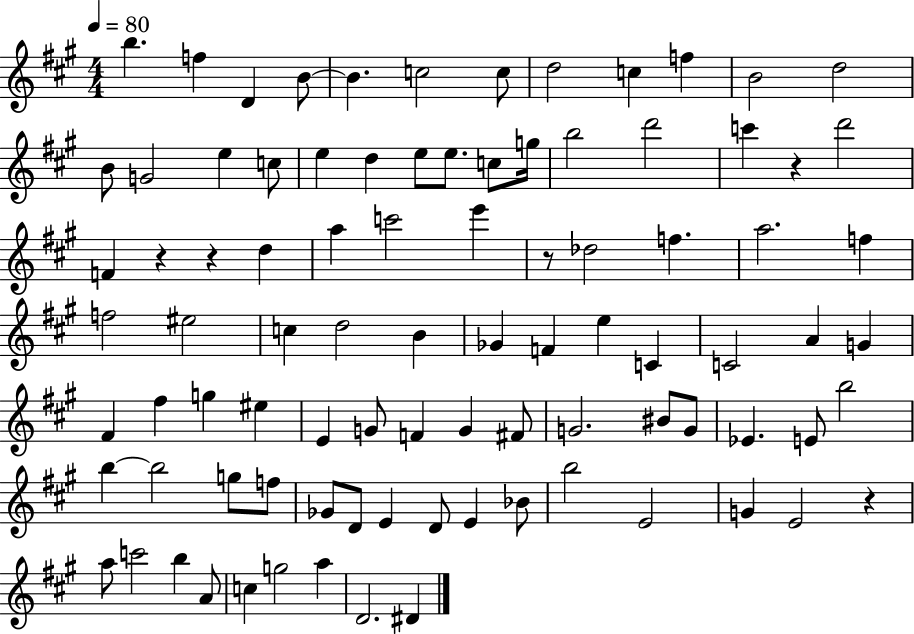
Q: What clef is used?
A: treble